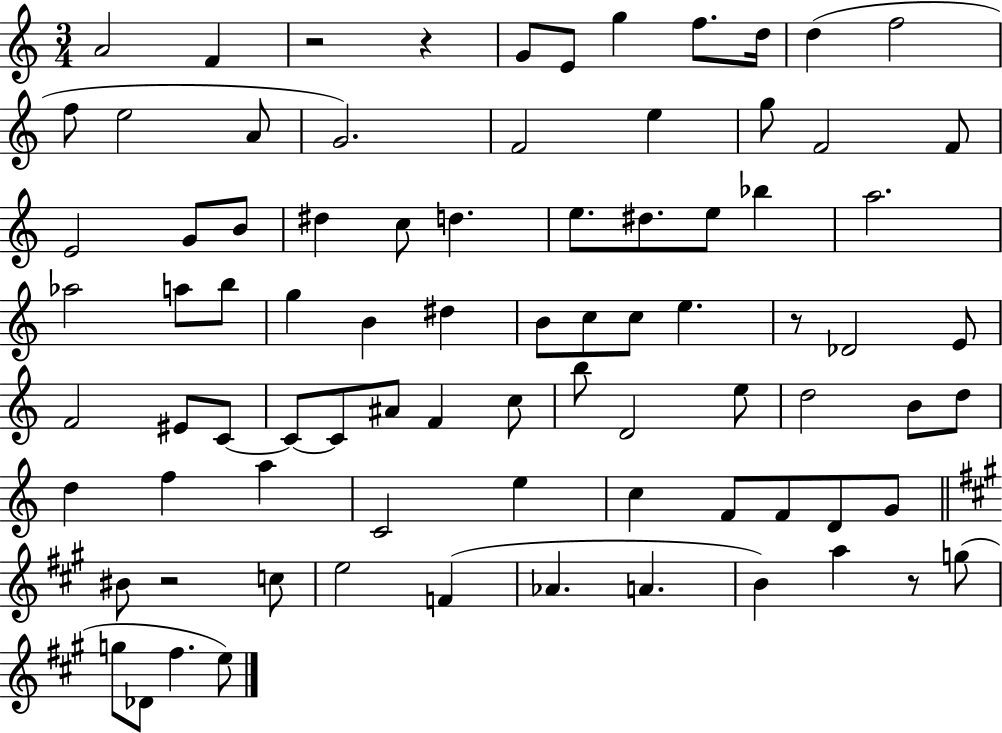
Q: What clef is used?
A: treble